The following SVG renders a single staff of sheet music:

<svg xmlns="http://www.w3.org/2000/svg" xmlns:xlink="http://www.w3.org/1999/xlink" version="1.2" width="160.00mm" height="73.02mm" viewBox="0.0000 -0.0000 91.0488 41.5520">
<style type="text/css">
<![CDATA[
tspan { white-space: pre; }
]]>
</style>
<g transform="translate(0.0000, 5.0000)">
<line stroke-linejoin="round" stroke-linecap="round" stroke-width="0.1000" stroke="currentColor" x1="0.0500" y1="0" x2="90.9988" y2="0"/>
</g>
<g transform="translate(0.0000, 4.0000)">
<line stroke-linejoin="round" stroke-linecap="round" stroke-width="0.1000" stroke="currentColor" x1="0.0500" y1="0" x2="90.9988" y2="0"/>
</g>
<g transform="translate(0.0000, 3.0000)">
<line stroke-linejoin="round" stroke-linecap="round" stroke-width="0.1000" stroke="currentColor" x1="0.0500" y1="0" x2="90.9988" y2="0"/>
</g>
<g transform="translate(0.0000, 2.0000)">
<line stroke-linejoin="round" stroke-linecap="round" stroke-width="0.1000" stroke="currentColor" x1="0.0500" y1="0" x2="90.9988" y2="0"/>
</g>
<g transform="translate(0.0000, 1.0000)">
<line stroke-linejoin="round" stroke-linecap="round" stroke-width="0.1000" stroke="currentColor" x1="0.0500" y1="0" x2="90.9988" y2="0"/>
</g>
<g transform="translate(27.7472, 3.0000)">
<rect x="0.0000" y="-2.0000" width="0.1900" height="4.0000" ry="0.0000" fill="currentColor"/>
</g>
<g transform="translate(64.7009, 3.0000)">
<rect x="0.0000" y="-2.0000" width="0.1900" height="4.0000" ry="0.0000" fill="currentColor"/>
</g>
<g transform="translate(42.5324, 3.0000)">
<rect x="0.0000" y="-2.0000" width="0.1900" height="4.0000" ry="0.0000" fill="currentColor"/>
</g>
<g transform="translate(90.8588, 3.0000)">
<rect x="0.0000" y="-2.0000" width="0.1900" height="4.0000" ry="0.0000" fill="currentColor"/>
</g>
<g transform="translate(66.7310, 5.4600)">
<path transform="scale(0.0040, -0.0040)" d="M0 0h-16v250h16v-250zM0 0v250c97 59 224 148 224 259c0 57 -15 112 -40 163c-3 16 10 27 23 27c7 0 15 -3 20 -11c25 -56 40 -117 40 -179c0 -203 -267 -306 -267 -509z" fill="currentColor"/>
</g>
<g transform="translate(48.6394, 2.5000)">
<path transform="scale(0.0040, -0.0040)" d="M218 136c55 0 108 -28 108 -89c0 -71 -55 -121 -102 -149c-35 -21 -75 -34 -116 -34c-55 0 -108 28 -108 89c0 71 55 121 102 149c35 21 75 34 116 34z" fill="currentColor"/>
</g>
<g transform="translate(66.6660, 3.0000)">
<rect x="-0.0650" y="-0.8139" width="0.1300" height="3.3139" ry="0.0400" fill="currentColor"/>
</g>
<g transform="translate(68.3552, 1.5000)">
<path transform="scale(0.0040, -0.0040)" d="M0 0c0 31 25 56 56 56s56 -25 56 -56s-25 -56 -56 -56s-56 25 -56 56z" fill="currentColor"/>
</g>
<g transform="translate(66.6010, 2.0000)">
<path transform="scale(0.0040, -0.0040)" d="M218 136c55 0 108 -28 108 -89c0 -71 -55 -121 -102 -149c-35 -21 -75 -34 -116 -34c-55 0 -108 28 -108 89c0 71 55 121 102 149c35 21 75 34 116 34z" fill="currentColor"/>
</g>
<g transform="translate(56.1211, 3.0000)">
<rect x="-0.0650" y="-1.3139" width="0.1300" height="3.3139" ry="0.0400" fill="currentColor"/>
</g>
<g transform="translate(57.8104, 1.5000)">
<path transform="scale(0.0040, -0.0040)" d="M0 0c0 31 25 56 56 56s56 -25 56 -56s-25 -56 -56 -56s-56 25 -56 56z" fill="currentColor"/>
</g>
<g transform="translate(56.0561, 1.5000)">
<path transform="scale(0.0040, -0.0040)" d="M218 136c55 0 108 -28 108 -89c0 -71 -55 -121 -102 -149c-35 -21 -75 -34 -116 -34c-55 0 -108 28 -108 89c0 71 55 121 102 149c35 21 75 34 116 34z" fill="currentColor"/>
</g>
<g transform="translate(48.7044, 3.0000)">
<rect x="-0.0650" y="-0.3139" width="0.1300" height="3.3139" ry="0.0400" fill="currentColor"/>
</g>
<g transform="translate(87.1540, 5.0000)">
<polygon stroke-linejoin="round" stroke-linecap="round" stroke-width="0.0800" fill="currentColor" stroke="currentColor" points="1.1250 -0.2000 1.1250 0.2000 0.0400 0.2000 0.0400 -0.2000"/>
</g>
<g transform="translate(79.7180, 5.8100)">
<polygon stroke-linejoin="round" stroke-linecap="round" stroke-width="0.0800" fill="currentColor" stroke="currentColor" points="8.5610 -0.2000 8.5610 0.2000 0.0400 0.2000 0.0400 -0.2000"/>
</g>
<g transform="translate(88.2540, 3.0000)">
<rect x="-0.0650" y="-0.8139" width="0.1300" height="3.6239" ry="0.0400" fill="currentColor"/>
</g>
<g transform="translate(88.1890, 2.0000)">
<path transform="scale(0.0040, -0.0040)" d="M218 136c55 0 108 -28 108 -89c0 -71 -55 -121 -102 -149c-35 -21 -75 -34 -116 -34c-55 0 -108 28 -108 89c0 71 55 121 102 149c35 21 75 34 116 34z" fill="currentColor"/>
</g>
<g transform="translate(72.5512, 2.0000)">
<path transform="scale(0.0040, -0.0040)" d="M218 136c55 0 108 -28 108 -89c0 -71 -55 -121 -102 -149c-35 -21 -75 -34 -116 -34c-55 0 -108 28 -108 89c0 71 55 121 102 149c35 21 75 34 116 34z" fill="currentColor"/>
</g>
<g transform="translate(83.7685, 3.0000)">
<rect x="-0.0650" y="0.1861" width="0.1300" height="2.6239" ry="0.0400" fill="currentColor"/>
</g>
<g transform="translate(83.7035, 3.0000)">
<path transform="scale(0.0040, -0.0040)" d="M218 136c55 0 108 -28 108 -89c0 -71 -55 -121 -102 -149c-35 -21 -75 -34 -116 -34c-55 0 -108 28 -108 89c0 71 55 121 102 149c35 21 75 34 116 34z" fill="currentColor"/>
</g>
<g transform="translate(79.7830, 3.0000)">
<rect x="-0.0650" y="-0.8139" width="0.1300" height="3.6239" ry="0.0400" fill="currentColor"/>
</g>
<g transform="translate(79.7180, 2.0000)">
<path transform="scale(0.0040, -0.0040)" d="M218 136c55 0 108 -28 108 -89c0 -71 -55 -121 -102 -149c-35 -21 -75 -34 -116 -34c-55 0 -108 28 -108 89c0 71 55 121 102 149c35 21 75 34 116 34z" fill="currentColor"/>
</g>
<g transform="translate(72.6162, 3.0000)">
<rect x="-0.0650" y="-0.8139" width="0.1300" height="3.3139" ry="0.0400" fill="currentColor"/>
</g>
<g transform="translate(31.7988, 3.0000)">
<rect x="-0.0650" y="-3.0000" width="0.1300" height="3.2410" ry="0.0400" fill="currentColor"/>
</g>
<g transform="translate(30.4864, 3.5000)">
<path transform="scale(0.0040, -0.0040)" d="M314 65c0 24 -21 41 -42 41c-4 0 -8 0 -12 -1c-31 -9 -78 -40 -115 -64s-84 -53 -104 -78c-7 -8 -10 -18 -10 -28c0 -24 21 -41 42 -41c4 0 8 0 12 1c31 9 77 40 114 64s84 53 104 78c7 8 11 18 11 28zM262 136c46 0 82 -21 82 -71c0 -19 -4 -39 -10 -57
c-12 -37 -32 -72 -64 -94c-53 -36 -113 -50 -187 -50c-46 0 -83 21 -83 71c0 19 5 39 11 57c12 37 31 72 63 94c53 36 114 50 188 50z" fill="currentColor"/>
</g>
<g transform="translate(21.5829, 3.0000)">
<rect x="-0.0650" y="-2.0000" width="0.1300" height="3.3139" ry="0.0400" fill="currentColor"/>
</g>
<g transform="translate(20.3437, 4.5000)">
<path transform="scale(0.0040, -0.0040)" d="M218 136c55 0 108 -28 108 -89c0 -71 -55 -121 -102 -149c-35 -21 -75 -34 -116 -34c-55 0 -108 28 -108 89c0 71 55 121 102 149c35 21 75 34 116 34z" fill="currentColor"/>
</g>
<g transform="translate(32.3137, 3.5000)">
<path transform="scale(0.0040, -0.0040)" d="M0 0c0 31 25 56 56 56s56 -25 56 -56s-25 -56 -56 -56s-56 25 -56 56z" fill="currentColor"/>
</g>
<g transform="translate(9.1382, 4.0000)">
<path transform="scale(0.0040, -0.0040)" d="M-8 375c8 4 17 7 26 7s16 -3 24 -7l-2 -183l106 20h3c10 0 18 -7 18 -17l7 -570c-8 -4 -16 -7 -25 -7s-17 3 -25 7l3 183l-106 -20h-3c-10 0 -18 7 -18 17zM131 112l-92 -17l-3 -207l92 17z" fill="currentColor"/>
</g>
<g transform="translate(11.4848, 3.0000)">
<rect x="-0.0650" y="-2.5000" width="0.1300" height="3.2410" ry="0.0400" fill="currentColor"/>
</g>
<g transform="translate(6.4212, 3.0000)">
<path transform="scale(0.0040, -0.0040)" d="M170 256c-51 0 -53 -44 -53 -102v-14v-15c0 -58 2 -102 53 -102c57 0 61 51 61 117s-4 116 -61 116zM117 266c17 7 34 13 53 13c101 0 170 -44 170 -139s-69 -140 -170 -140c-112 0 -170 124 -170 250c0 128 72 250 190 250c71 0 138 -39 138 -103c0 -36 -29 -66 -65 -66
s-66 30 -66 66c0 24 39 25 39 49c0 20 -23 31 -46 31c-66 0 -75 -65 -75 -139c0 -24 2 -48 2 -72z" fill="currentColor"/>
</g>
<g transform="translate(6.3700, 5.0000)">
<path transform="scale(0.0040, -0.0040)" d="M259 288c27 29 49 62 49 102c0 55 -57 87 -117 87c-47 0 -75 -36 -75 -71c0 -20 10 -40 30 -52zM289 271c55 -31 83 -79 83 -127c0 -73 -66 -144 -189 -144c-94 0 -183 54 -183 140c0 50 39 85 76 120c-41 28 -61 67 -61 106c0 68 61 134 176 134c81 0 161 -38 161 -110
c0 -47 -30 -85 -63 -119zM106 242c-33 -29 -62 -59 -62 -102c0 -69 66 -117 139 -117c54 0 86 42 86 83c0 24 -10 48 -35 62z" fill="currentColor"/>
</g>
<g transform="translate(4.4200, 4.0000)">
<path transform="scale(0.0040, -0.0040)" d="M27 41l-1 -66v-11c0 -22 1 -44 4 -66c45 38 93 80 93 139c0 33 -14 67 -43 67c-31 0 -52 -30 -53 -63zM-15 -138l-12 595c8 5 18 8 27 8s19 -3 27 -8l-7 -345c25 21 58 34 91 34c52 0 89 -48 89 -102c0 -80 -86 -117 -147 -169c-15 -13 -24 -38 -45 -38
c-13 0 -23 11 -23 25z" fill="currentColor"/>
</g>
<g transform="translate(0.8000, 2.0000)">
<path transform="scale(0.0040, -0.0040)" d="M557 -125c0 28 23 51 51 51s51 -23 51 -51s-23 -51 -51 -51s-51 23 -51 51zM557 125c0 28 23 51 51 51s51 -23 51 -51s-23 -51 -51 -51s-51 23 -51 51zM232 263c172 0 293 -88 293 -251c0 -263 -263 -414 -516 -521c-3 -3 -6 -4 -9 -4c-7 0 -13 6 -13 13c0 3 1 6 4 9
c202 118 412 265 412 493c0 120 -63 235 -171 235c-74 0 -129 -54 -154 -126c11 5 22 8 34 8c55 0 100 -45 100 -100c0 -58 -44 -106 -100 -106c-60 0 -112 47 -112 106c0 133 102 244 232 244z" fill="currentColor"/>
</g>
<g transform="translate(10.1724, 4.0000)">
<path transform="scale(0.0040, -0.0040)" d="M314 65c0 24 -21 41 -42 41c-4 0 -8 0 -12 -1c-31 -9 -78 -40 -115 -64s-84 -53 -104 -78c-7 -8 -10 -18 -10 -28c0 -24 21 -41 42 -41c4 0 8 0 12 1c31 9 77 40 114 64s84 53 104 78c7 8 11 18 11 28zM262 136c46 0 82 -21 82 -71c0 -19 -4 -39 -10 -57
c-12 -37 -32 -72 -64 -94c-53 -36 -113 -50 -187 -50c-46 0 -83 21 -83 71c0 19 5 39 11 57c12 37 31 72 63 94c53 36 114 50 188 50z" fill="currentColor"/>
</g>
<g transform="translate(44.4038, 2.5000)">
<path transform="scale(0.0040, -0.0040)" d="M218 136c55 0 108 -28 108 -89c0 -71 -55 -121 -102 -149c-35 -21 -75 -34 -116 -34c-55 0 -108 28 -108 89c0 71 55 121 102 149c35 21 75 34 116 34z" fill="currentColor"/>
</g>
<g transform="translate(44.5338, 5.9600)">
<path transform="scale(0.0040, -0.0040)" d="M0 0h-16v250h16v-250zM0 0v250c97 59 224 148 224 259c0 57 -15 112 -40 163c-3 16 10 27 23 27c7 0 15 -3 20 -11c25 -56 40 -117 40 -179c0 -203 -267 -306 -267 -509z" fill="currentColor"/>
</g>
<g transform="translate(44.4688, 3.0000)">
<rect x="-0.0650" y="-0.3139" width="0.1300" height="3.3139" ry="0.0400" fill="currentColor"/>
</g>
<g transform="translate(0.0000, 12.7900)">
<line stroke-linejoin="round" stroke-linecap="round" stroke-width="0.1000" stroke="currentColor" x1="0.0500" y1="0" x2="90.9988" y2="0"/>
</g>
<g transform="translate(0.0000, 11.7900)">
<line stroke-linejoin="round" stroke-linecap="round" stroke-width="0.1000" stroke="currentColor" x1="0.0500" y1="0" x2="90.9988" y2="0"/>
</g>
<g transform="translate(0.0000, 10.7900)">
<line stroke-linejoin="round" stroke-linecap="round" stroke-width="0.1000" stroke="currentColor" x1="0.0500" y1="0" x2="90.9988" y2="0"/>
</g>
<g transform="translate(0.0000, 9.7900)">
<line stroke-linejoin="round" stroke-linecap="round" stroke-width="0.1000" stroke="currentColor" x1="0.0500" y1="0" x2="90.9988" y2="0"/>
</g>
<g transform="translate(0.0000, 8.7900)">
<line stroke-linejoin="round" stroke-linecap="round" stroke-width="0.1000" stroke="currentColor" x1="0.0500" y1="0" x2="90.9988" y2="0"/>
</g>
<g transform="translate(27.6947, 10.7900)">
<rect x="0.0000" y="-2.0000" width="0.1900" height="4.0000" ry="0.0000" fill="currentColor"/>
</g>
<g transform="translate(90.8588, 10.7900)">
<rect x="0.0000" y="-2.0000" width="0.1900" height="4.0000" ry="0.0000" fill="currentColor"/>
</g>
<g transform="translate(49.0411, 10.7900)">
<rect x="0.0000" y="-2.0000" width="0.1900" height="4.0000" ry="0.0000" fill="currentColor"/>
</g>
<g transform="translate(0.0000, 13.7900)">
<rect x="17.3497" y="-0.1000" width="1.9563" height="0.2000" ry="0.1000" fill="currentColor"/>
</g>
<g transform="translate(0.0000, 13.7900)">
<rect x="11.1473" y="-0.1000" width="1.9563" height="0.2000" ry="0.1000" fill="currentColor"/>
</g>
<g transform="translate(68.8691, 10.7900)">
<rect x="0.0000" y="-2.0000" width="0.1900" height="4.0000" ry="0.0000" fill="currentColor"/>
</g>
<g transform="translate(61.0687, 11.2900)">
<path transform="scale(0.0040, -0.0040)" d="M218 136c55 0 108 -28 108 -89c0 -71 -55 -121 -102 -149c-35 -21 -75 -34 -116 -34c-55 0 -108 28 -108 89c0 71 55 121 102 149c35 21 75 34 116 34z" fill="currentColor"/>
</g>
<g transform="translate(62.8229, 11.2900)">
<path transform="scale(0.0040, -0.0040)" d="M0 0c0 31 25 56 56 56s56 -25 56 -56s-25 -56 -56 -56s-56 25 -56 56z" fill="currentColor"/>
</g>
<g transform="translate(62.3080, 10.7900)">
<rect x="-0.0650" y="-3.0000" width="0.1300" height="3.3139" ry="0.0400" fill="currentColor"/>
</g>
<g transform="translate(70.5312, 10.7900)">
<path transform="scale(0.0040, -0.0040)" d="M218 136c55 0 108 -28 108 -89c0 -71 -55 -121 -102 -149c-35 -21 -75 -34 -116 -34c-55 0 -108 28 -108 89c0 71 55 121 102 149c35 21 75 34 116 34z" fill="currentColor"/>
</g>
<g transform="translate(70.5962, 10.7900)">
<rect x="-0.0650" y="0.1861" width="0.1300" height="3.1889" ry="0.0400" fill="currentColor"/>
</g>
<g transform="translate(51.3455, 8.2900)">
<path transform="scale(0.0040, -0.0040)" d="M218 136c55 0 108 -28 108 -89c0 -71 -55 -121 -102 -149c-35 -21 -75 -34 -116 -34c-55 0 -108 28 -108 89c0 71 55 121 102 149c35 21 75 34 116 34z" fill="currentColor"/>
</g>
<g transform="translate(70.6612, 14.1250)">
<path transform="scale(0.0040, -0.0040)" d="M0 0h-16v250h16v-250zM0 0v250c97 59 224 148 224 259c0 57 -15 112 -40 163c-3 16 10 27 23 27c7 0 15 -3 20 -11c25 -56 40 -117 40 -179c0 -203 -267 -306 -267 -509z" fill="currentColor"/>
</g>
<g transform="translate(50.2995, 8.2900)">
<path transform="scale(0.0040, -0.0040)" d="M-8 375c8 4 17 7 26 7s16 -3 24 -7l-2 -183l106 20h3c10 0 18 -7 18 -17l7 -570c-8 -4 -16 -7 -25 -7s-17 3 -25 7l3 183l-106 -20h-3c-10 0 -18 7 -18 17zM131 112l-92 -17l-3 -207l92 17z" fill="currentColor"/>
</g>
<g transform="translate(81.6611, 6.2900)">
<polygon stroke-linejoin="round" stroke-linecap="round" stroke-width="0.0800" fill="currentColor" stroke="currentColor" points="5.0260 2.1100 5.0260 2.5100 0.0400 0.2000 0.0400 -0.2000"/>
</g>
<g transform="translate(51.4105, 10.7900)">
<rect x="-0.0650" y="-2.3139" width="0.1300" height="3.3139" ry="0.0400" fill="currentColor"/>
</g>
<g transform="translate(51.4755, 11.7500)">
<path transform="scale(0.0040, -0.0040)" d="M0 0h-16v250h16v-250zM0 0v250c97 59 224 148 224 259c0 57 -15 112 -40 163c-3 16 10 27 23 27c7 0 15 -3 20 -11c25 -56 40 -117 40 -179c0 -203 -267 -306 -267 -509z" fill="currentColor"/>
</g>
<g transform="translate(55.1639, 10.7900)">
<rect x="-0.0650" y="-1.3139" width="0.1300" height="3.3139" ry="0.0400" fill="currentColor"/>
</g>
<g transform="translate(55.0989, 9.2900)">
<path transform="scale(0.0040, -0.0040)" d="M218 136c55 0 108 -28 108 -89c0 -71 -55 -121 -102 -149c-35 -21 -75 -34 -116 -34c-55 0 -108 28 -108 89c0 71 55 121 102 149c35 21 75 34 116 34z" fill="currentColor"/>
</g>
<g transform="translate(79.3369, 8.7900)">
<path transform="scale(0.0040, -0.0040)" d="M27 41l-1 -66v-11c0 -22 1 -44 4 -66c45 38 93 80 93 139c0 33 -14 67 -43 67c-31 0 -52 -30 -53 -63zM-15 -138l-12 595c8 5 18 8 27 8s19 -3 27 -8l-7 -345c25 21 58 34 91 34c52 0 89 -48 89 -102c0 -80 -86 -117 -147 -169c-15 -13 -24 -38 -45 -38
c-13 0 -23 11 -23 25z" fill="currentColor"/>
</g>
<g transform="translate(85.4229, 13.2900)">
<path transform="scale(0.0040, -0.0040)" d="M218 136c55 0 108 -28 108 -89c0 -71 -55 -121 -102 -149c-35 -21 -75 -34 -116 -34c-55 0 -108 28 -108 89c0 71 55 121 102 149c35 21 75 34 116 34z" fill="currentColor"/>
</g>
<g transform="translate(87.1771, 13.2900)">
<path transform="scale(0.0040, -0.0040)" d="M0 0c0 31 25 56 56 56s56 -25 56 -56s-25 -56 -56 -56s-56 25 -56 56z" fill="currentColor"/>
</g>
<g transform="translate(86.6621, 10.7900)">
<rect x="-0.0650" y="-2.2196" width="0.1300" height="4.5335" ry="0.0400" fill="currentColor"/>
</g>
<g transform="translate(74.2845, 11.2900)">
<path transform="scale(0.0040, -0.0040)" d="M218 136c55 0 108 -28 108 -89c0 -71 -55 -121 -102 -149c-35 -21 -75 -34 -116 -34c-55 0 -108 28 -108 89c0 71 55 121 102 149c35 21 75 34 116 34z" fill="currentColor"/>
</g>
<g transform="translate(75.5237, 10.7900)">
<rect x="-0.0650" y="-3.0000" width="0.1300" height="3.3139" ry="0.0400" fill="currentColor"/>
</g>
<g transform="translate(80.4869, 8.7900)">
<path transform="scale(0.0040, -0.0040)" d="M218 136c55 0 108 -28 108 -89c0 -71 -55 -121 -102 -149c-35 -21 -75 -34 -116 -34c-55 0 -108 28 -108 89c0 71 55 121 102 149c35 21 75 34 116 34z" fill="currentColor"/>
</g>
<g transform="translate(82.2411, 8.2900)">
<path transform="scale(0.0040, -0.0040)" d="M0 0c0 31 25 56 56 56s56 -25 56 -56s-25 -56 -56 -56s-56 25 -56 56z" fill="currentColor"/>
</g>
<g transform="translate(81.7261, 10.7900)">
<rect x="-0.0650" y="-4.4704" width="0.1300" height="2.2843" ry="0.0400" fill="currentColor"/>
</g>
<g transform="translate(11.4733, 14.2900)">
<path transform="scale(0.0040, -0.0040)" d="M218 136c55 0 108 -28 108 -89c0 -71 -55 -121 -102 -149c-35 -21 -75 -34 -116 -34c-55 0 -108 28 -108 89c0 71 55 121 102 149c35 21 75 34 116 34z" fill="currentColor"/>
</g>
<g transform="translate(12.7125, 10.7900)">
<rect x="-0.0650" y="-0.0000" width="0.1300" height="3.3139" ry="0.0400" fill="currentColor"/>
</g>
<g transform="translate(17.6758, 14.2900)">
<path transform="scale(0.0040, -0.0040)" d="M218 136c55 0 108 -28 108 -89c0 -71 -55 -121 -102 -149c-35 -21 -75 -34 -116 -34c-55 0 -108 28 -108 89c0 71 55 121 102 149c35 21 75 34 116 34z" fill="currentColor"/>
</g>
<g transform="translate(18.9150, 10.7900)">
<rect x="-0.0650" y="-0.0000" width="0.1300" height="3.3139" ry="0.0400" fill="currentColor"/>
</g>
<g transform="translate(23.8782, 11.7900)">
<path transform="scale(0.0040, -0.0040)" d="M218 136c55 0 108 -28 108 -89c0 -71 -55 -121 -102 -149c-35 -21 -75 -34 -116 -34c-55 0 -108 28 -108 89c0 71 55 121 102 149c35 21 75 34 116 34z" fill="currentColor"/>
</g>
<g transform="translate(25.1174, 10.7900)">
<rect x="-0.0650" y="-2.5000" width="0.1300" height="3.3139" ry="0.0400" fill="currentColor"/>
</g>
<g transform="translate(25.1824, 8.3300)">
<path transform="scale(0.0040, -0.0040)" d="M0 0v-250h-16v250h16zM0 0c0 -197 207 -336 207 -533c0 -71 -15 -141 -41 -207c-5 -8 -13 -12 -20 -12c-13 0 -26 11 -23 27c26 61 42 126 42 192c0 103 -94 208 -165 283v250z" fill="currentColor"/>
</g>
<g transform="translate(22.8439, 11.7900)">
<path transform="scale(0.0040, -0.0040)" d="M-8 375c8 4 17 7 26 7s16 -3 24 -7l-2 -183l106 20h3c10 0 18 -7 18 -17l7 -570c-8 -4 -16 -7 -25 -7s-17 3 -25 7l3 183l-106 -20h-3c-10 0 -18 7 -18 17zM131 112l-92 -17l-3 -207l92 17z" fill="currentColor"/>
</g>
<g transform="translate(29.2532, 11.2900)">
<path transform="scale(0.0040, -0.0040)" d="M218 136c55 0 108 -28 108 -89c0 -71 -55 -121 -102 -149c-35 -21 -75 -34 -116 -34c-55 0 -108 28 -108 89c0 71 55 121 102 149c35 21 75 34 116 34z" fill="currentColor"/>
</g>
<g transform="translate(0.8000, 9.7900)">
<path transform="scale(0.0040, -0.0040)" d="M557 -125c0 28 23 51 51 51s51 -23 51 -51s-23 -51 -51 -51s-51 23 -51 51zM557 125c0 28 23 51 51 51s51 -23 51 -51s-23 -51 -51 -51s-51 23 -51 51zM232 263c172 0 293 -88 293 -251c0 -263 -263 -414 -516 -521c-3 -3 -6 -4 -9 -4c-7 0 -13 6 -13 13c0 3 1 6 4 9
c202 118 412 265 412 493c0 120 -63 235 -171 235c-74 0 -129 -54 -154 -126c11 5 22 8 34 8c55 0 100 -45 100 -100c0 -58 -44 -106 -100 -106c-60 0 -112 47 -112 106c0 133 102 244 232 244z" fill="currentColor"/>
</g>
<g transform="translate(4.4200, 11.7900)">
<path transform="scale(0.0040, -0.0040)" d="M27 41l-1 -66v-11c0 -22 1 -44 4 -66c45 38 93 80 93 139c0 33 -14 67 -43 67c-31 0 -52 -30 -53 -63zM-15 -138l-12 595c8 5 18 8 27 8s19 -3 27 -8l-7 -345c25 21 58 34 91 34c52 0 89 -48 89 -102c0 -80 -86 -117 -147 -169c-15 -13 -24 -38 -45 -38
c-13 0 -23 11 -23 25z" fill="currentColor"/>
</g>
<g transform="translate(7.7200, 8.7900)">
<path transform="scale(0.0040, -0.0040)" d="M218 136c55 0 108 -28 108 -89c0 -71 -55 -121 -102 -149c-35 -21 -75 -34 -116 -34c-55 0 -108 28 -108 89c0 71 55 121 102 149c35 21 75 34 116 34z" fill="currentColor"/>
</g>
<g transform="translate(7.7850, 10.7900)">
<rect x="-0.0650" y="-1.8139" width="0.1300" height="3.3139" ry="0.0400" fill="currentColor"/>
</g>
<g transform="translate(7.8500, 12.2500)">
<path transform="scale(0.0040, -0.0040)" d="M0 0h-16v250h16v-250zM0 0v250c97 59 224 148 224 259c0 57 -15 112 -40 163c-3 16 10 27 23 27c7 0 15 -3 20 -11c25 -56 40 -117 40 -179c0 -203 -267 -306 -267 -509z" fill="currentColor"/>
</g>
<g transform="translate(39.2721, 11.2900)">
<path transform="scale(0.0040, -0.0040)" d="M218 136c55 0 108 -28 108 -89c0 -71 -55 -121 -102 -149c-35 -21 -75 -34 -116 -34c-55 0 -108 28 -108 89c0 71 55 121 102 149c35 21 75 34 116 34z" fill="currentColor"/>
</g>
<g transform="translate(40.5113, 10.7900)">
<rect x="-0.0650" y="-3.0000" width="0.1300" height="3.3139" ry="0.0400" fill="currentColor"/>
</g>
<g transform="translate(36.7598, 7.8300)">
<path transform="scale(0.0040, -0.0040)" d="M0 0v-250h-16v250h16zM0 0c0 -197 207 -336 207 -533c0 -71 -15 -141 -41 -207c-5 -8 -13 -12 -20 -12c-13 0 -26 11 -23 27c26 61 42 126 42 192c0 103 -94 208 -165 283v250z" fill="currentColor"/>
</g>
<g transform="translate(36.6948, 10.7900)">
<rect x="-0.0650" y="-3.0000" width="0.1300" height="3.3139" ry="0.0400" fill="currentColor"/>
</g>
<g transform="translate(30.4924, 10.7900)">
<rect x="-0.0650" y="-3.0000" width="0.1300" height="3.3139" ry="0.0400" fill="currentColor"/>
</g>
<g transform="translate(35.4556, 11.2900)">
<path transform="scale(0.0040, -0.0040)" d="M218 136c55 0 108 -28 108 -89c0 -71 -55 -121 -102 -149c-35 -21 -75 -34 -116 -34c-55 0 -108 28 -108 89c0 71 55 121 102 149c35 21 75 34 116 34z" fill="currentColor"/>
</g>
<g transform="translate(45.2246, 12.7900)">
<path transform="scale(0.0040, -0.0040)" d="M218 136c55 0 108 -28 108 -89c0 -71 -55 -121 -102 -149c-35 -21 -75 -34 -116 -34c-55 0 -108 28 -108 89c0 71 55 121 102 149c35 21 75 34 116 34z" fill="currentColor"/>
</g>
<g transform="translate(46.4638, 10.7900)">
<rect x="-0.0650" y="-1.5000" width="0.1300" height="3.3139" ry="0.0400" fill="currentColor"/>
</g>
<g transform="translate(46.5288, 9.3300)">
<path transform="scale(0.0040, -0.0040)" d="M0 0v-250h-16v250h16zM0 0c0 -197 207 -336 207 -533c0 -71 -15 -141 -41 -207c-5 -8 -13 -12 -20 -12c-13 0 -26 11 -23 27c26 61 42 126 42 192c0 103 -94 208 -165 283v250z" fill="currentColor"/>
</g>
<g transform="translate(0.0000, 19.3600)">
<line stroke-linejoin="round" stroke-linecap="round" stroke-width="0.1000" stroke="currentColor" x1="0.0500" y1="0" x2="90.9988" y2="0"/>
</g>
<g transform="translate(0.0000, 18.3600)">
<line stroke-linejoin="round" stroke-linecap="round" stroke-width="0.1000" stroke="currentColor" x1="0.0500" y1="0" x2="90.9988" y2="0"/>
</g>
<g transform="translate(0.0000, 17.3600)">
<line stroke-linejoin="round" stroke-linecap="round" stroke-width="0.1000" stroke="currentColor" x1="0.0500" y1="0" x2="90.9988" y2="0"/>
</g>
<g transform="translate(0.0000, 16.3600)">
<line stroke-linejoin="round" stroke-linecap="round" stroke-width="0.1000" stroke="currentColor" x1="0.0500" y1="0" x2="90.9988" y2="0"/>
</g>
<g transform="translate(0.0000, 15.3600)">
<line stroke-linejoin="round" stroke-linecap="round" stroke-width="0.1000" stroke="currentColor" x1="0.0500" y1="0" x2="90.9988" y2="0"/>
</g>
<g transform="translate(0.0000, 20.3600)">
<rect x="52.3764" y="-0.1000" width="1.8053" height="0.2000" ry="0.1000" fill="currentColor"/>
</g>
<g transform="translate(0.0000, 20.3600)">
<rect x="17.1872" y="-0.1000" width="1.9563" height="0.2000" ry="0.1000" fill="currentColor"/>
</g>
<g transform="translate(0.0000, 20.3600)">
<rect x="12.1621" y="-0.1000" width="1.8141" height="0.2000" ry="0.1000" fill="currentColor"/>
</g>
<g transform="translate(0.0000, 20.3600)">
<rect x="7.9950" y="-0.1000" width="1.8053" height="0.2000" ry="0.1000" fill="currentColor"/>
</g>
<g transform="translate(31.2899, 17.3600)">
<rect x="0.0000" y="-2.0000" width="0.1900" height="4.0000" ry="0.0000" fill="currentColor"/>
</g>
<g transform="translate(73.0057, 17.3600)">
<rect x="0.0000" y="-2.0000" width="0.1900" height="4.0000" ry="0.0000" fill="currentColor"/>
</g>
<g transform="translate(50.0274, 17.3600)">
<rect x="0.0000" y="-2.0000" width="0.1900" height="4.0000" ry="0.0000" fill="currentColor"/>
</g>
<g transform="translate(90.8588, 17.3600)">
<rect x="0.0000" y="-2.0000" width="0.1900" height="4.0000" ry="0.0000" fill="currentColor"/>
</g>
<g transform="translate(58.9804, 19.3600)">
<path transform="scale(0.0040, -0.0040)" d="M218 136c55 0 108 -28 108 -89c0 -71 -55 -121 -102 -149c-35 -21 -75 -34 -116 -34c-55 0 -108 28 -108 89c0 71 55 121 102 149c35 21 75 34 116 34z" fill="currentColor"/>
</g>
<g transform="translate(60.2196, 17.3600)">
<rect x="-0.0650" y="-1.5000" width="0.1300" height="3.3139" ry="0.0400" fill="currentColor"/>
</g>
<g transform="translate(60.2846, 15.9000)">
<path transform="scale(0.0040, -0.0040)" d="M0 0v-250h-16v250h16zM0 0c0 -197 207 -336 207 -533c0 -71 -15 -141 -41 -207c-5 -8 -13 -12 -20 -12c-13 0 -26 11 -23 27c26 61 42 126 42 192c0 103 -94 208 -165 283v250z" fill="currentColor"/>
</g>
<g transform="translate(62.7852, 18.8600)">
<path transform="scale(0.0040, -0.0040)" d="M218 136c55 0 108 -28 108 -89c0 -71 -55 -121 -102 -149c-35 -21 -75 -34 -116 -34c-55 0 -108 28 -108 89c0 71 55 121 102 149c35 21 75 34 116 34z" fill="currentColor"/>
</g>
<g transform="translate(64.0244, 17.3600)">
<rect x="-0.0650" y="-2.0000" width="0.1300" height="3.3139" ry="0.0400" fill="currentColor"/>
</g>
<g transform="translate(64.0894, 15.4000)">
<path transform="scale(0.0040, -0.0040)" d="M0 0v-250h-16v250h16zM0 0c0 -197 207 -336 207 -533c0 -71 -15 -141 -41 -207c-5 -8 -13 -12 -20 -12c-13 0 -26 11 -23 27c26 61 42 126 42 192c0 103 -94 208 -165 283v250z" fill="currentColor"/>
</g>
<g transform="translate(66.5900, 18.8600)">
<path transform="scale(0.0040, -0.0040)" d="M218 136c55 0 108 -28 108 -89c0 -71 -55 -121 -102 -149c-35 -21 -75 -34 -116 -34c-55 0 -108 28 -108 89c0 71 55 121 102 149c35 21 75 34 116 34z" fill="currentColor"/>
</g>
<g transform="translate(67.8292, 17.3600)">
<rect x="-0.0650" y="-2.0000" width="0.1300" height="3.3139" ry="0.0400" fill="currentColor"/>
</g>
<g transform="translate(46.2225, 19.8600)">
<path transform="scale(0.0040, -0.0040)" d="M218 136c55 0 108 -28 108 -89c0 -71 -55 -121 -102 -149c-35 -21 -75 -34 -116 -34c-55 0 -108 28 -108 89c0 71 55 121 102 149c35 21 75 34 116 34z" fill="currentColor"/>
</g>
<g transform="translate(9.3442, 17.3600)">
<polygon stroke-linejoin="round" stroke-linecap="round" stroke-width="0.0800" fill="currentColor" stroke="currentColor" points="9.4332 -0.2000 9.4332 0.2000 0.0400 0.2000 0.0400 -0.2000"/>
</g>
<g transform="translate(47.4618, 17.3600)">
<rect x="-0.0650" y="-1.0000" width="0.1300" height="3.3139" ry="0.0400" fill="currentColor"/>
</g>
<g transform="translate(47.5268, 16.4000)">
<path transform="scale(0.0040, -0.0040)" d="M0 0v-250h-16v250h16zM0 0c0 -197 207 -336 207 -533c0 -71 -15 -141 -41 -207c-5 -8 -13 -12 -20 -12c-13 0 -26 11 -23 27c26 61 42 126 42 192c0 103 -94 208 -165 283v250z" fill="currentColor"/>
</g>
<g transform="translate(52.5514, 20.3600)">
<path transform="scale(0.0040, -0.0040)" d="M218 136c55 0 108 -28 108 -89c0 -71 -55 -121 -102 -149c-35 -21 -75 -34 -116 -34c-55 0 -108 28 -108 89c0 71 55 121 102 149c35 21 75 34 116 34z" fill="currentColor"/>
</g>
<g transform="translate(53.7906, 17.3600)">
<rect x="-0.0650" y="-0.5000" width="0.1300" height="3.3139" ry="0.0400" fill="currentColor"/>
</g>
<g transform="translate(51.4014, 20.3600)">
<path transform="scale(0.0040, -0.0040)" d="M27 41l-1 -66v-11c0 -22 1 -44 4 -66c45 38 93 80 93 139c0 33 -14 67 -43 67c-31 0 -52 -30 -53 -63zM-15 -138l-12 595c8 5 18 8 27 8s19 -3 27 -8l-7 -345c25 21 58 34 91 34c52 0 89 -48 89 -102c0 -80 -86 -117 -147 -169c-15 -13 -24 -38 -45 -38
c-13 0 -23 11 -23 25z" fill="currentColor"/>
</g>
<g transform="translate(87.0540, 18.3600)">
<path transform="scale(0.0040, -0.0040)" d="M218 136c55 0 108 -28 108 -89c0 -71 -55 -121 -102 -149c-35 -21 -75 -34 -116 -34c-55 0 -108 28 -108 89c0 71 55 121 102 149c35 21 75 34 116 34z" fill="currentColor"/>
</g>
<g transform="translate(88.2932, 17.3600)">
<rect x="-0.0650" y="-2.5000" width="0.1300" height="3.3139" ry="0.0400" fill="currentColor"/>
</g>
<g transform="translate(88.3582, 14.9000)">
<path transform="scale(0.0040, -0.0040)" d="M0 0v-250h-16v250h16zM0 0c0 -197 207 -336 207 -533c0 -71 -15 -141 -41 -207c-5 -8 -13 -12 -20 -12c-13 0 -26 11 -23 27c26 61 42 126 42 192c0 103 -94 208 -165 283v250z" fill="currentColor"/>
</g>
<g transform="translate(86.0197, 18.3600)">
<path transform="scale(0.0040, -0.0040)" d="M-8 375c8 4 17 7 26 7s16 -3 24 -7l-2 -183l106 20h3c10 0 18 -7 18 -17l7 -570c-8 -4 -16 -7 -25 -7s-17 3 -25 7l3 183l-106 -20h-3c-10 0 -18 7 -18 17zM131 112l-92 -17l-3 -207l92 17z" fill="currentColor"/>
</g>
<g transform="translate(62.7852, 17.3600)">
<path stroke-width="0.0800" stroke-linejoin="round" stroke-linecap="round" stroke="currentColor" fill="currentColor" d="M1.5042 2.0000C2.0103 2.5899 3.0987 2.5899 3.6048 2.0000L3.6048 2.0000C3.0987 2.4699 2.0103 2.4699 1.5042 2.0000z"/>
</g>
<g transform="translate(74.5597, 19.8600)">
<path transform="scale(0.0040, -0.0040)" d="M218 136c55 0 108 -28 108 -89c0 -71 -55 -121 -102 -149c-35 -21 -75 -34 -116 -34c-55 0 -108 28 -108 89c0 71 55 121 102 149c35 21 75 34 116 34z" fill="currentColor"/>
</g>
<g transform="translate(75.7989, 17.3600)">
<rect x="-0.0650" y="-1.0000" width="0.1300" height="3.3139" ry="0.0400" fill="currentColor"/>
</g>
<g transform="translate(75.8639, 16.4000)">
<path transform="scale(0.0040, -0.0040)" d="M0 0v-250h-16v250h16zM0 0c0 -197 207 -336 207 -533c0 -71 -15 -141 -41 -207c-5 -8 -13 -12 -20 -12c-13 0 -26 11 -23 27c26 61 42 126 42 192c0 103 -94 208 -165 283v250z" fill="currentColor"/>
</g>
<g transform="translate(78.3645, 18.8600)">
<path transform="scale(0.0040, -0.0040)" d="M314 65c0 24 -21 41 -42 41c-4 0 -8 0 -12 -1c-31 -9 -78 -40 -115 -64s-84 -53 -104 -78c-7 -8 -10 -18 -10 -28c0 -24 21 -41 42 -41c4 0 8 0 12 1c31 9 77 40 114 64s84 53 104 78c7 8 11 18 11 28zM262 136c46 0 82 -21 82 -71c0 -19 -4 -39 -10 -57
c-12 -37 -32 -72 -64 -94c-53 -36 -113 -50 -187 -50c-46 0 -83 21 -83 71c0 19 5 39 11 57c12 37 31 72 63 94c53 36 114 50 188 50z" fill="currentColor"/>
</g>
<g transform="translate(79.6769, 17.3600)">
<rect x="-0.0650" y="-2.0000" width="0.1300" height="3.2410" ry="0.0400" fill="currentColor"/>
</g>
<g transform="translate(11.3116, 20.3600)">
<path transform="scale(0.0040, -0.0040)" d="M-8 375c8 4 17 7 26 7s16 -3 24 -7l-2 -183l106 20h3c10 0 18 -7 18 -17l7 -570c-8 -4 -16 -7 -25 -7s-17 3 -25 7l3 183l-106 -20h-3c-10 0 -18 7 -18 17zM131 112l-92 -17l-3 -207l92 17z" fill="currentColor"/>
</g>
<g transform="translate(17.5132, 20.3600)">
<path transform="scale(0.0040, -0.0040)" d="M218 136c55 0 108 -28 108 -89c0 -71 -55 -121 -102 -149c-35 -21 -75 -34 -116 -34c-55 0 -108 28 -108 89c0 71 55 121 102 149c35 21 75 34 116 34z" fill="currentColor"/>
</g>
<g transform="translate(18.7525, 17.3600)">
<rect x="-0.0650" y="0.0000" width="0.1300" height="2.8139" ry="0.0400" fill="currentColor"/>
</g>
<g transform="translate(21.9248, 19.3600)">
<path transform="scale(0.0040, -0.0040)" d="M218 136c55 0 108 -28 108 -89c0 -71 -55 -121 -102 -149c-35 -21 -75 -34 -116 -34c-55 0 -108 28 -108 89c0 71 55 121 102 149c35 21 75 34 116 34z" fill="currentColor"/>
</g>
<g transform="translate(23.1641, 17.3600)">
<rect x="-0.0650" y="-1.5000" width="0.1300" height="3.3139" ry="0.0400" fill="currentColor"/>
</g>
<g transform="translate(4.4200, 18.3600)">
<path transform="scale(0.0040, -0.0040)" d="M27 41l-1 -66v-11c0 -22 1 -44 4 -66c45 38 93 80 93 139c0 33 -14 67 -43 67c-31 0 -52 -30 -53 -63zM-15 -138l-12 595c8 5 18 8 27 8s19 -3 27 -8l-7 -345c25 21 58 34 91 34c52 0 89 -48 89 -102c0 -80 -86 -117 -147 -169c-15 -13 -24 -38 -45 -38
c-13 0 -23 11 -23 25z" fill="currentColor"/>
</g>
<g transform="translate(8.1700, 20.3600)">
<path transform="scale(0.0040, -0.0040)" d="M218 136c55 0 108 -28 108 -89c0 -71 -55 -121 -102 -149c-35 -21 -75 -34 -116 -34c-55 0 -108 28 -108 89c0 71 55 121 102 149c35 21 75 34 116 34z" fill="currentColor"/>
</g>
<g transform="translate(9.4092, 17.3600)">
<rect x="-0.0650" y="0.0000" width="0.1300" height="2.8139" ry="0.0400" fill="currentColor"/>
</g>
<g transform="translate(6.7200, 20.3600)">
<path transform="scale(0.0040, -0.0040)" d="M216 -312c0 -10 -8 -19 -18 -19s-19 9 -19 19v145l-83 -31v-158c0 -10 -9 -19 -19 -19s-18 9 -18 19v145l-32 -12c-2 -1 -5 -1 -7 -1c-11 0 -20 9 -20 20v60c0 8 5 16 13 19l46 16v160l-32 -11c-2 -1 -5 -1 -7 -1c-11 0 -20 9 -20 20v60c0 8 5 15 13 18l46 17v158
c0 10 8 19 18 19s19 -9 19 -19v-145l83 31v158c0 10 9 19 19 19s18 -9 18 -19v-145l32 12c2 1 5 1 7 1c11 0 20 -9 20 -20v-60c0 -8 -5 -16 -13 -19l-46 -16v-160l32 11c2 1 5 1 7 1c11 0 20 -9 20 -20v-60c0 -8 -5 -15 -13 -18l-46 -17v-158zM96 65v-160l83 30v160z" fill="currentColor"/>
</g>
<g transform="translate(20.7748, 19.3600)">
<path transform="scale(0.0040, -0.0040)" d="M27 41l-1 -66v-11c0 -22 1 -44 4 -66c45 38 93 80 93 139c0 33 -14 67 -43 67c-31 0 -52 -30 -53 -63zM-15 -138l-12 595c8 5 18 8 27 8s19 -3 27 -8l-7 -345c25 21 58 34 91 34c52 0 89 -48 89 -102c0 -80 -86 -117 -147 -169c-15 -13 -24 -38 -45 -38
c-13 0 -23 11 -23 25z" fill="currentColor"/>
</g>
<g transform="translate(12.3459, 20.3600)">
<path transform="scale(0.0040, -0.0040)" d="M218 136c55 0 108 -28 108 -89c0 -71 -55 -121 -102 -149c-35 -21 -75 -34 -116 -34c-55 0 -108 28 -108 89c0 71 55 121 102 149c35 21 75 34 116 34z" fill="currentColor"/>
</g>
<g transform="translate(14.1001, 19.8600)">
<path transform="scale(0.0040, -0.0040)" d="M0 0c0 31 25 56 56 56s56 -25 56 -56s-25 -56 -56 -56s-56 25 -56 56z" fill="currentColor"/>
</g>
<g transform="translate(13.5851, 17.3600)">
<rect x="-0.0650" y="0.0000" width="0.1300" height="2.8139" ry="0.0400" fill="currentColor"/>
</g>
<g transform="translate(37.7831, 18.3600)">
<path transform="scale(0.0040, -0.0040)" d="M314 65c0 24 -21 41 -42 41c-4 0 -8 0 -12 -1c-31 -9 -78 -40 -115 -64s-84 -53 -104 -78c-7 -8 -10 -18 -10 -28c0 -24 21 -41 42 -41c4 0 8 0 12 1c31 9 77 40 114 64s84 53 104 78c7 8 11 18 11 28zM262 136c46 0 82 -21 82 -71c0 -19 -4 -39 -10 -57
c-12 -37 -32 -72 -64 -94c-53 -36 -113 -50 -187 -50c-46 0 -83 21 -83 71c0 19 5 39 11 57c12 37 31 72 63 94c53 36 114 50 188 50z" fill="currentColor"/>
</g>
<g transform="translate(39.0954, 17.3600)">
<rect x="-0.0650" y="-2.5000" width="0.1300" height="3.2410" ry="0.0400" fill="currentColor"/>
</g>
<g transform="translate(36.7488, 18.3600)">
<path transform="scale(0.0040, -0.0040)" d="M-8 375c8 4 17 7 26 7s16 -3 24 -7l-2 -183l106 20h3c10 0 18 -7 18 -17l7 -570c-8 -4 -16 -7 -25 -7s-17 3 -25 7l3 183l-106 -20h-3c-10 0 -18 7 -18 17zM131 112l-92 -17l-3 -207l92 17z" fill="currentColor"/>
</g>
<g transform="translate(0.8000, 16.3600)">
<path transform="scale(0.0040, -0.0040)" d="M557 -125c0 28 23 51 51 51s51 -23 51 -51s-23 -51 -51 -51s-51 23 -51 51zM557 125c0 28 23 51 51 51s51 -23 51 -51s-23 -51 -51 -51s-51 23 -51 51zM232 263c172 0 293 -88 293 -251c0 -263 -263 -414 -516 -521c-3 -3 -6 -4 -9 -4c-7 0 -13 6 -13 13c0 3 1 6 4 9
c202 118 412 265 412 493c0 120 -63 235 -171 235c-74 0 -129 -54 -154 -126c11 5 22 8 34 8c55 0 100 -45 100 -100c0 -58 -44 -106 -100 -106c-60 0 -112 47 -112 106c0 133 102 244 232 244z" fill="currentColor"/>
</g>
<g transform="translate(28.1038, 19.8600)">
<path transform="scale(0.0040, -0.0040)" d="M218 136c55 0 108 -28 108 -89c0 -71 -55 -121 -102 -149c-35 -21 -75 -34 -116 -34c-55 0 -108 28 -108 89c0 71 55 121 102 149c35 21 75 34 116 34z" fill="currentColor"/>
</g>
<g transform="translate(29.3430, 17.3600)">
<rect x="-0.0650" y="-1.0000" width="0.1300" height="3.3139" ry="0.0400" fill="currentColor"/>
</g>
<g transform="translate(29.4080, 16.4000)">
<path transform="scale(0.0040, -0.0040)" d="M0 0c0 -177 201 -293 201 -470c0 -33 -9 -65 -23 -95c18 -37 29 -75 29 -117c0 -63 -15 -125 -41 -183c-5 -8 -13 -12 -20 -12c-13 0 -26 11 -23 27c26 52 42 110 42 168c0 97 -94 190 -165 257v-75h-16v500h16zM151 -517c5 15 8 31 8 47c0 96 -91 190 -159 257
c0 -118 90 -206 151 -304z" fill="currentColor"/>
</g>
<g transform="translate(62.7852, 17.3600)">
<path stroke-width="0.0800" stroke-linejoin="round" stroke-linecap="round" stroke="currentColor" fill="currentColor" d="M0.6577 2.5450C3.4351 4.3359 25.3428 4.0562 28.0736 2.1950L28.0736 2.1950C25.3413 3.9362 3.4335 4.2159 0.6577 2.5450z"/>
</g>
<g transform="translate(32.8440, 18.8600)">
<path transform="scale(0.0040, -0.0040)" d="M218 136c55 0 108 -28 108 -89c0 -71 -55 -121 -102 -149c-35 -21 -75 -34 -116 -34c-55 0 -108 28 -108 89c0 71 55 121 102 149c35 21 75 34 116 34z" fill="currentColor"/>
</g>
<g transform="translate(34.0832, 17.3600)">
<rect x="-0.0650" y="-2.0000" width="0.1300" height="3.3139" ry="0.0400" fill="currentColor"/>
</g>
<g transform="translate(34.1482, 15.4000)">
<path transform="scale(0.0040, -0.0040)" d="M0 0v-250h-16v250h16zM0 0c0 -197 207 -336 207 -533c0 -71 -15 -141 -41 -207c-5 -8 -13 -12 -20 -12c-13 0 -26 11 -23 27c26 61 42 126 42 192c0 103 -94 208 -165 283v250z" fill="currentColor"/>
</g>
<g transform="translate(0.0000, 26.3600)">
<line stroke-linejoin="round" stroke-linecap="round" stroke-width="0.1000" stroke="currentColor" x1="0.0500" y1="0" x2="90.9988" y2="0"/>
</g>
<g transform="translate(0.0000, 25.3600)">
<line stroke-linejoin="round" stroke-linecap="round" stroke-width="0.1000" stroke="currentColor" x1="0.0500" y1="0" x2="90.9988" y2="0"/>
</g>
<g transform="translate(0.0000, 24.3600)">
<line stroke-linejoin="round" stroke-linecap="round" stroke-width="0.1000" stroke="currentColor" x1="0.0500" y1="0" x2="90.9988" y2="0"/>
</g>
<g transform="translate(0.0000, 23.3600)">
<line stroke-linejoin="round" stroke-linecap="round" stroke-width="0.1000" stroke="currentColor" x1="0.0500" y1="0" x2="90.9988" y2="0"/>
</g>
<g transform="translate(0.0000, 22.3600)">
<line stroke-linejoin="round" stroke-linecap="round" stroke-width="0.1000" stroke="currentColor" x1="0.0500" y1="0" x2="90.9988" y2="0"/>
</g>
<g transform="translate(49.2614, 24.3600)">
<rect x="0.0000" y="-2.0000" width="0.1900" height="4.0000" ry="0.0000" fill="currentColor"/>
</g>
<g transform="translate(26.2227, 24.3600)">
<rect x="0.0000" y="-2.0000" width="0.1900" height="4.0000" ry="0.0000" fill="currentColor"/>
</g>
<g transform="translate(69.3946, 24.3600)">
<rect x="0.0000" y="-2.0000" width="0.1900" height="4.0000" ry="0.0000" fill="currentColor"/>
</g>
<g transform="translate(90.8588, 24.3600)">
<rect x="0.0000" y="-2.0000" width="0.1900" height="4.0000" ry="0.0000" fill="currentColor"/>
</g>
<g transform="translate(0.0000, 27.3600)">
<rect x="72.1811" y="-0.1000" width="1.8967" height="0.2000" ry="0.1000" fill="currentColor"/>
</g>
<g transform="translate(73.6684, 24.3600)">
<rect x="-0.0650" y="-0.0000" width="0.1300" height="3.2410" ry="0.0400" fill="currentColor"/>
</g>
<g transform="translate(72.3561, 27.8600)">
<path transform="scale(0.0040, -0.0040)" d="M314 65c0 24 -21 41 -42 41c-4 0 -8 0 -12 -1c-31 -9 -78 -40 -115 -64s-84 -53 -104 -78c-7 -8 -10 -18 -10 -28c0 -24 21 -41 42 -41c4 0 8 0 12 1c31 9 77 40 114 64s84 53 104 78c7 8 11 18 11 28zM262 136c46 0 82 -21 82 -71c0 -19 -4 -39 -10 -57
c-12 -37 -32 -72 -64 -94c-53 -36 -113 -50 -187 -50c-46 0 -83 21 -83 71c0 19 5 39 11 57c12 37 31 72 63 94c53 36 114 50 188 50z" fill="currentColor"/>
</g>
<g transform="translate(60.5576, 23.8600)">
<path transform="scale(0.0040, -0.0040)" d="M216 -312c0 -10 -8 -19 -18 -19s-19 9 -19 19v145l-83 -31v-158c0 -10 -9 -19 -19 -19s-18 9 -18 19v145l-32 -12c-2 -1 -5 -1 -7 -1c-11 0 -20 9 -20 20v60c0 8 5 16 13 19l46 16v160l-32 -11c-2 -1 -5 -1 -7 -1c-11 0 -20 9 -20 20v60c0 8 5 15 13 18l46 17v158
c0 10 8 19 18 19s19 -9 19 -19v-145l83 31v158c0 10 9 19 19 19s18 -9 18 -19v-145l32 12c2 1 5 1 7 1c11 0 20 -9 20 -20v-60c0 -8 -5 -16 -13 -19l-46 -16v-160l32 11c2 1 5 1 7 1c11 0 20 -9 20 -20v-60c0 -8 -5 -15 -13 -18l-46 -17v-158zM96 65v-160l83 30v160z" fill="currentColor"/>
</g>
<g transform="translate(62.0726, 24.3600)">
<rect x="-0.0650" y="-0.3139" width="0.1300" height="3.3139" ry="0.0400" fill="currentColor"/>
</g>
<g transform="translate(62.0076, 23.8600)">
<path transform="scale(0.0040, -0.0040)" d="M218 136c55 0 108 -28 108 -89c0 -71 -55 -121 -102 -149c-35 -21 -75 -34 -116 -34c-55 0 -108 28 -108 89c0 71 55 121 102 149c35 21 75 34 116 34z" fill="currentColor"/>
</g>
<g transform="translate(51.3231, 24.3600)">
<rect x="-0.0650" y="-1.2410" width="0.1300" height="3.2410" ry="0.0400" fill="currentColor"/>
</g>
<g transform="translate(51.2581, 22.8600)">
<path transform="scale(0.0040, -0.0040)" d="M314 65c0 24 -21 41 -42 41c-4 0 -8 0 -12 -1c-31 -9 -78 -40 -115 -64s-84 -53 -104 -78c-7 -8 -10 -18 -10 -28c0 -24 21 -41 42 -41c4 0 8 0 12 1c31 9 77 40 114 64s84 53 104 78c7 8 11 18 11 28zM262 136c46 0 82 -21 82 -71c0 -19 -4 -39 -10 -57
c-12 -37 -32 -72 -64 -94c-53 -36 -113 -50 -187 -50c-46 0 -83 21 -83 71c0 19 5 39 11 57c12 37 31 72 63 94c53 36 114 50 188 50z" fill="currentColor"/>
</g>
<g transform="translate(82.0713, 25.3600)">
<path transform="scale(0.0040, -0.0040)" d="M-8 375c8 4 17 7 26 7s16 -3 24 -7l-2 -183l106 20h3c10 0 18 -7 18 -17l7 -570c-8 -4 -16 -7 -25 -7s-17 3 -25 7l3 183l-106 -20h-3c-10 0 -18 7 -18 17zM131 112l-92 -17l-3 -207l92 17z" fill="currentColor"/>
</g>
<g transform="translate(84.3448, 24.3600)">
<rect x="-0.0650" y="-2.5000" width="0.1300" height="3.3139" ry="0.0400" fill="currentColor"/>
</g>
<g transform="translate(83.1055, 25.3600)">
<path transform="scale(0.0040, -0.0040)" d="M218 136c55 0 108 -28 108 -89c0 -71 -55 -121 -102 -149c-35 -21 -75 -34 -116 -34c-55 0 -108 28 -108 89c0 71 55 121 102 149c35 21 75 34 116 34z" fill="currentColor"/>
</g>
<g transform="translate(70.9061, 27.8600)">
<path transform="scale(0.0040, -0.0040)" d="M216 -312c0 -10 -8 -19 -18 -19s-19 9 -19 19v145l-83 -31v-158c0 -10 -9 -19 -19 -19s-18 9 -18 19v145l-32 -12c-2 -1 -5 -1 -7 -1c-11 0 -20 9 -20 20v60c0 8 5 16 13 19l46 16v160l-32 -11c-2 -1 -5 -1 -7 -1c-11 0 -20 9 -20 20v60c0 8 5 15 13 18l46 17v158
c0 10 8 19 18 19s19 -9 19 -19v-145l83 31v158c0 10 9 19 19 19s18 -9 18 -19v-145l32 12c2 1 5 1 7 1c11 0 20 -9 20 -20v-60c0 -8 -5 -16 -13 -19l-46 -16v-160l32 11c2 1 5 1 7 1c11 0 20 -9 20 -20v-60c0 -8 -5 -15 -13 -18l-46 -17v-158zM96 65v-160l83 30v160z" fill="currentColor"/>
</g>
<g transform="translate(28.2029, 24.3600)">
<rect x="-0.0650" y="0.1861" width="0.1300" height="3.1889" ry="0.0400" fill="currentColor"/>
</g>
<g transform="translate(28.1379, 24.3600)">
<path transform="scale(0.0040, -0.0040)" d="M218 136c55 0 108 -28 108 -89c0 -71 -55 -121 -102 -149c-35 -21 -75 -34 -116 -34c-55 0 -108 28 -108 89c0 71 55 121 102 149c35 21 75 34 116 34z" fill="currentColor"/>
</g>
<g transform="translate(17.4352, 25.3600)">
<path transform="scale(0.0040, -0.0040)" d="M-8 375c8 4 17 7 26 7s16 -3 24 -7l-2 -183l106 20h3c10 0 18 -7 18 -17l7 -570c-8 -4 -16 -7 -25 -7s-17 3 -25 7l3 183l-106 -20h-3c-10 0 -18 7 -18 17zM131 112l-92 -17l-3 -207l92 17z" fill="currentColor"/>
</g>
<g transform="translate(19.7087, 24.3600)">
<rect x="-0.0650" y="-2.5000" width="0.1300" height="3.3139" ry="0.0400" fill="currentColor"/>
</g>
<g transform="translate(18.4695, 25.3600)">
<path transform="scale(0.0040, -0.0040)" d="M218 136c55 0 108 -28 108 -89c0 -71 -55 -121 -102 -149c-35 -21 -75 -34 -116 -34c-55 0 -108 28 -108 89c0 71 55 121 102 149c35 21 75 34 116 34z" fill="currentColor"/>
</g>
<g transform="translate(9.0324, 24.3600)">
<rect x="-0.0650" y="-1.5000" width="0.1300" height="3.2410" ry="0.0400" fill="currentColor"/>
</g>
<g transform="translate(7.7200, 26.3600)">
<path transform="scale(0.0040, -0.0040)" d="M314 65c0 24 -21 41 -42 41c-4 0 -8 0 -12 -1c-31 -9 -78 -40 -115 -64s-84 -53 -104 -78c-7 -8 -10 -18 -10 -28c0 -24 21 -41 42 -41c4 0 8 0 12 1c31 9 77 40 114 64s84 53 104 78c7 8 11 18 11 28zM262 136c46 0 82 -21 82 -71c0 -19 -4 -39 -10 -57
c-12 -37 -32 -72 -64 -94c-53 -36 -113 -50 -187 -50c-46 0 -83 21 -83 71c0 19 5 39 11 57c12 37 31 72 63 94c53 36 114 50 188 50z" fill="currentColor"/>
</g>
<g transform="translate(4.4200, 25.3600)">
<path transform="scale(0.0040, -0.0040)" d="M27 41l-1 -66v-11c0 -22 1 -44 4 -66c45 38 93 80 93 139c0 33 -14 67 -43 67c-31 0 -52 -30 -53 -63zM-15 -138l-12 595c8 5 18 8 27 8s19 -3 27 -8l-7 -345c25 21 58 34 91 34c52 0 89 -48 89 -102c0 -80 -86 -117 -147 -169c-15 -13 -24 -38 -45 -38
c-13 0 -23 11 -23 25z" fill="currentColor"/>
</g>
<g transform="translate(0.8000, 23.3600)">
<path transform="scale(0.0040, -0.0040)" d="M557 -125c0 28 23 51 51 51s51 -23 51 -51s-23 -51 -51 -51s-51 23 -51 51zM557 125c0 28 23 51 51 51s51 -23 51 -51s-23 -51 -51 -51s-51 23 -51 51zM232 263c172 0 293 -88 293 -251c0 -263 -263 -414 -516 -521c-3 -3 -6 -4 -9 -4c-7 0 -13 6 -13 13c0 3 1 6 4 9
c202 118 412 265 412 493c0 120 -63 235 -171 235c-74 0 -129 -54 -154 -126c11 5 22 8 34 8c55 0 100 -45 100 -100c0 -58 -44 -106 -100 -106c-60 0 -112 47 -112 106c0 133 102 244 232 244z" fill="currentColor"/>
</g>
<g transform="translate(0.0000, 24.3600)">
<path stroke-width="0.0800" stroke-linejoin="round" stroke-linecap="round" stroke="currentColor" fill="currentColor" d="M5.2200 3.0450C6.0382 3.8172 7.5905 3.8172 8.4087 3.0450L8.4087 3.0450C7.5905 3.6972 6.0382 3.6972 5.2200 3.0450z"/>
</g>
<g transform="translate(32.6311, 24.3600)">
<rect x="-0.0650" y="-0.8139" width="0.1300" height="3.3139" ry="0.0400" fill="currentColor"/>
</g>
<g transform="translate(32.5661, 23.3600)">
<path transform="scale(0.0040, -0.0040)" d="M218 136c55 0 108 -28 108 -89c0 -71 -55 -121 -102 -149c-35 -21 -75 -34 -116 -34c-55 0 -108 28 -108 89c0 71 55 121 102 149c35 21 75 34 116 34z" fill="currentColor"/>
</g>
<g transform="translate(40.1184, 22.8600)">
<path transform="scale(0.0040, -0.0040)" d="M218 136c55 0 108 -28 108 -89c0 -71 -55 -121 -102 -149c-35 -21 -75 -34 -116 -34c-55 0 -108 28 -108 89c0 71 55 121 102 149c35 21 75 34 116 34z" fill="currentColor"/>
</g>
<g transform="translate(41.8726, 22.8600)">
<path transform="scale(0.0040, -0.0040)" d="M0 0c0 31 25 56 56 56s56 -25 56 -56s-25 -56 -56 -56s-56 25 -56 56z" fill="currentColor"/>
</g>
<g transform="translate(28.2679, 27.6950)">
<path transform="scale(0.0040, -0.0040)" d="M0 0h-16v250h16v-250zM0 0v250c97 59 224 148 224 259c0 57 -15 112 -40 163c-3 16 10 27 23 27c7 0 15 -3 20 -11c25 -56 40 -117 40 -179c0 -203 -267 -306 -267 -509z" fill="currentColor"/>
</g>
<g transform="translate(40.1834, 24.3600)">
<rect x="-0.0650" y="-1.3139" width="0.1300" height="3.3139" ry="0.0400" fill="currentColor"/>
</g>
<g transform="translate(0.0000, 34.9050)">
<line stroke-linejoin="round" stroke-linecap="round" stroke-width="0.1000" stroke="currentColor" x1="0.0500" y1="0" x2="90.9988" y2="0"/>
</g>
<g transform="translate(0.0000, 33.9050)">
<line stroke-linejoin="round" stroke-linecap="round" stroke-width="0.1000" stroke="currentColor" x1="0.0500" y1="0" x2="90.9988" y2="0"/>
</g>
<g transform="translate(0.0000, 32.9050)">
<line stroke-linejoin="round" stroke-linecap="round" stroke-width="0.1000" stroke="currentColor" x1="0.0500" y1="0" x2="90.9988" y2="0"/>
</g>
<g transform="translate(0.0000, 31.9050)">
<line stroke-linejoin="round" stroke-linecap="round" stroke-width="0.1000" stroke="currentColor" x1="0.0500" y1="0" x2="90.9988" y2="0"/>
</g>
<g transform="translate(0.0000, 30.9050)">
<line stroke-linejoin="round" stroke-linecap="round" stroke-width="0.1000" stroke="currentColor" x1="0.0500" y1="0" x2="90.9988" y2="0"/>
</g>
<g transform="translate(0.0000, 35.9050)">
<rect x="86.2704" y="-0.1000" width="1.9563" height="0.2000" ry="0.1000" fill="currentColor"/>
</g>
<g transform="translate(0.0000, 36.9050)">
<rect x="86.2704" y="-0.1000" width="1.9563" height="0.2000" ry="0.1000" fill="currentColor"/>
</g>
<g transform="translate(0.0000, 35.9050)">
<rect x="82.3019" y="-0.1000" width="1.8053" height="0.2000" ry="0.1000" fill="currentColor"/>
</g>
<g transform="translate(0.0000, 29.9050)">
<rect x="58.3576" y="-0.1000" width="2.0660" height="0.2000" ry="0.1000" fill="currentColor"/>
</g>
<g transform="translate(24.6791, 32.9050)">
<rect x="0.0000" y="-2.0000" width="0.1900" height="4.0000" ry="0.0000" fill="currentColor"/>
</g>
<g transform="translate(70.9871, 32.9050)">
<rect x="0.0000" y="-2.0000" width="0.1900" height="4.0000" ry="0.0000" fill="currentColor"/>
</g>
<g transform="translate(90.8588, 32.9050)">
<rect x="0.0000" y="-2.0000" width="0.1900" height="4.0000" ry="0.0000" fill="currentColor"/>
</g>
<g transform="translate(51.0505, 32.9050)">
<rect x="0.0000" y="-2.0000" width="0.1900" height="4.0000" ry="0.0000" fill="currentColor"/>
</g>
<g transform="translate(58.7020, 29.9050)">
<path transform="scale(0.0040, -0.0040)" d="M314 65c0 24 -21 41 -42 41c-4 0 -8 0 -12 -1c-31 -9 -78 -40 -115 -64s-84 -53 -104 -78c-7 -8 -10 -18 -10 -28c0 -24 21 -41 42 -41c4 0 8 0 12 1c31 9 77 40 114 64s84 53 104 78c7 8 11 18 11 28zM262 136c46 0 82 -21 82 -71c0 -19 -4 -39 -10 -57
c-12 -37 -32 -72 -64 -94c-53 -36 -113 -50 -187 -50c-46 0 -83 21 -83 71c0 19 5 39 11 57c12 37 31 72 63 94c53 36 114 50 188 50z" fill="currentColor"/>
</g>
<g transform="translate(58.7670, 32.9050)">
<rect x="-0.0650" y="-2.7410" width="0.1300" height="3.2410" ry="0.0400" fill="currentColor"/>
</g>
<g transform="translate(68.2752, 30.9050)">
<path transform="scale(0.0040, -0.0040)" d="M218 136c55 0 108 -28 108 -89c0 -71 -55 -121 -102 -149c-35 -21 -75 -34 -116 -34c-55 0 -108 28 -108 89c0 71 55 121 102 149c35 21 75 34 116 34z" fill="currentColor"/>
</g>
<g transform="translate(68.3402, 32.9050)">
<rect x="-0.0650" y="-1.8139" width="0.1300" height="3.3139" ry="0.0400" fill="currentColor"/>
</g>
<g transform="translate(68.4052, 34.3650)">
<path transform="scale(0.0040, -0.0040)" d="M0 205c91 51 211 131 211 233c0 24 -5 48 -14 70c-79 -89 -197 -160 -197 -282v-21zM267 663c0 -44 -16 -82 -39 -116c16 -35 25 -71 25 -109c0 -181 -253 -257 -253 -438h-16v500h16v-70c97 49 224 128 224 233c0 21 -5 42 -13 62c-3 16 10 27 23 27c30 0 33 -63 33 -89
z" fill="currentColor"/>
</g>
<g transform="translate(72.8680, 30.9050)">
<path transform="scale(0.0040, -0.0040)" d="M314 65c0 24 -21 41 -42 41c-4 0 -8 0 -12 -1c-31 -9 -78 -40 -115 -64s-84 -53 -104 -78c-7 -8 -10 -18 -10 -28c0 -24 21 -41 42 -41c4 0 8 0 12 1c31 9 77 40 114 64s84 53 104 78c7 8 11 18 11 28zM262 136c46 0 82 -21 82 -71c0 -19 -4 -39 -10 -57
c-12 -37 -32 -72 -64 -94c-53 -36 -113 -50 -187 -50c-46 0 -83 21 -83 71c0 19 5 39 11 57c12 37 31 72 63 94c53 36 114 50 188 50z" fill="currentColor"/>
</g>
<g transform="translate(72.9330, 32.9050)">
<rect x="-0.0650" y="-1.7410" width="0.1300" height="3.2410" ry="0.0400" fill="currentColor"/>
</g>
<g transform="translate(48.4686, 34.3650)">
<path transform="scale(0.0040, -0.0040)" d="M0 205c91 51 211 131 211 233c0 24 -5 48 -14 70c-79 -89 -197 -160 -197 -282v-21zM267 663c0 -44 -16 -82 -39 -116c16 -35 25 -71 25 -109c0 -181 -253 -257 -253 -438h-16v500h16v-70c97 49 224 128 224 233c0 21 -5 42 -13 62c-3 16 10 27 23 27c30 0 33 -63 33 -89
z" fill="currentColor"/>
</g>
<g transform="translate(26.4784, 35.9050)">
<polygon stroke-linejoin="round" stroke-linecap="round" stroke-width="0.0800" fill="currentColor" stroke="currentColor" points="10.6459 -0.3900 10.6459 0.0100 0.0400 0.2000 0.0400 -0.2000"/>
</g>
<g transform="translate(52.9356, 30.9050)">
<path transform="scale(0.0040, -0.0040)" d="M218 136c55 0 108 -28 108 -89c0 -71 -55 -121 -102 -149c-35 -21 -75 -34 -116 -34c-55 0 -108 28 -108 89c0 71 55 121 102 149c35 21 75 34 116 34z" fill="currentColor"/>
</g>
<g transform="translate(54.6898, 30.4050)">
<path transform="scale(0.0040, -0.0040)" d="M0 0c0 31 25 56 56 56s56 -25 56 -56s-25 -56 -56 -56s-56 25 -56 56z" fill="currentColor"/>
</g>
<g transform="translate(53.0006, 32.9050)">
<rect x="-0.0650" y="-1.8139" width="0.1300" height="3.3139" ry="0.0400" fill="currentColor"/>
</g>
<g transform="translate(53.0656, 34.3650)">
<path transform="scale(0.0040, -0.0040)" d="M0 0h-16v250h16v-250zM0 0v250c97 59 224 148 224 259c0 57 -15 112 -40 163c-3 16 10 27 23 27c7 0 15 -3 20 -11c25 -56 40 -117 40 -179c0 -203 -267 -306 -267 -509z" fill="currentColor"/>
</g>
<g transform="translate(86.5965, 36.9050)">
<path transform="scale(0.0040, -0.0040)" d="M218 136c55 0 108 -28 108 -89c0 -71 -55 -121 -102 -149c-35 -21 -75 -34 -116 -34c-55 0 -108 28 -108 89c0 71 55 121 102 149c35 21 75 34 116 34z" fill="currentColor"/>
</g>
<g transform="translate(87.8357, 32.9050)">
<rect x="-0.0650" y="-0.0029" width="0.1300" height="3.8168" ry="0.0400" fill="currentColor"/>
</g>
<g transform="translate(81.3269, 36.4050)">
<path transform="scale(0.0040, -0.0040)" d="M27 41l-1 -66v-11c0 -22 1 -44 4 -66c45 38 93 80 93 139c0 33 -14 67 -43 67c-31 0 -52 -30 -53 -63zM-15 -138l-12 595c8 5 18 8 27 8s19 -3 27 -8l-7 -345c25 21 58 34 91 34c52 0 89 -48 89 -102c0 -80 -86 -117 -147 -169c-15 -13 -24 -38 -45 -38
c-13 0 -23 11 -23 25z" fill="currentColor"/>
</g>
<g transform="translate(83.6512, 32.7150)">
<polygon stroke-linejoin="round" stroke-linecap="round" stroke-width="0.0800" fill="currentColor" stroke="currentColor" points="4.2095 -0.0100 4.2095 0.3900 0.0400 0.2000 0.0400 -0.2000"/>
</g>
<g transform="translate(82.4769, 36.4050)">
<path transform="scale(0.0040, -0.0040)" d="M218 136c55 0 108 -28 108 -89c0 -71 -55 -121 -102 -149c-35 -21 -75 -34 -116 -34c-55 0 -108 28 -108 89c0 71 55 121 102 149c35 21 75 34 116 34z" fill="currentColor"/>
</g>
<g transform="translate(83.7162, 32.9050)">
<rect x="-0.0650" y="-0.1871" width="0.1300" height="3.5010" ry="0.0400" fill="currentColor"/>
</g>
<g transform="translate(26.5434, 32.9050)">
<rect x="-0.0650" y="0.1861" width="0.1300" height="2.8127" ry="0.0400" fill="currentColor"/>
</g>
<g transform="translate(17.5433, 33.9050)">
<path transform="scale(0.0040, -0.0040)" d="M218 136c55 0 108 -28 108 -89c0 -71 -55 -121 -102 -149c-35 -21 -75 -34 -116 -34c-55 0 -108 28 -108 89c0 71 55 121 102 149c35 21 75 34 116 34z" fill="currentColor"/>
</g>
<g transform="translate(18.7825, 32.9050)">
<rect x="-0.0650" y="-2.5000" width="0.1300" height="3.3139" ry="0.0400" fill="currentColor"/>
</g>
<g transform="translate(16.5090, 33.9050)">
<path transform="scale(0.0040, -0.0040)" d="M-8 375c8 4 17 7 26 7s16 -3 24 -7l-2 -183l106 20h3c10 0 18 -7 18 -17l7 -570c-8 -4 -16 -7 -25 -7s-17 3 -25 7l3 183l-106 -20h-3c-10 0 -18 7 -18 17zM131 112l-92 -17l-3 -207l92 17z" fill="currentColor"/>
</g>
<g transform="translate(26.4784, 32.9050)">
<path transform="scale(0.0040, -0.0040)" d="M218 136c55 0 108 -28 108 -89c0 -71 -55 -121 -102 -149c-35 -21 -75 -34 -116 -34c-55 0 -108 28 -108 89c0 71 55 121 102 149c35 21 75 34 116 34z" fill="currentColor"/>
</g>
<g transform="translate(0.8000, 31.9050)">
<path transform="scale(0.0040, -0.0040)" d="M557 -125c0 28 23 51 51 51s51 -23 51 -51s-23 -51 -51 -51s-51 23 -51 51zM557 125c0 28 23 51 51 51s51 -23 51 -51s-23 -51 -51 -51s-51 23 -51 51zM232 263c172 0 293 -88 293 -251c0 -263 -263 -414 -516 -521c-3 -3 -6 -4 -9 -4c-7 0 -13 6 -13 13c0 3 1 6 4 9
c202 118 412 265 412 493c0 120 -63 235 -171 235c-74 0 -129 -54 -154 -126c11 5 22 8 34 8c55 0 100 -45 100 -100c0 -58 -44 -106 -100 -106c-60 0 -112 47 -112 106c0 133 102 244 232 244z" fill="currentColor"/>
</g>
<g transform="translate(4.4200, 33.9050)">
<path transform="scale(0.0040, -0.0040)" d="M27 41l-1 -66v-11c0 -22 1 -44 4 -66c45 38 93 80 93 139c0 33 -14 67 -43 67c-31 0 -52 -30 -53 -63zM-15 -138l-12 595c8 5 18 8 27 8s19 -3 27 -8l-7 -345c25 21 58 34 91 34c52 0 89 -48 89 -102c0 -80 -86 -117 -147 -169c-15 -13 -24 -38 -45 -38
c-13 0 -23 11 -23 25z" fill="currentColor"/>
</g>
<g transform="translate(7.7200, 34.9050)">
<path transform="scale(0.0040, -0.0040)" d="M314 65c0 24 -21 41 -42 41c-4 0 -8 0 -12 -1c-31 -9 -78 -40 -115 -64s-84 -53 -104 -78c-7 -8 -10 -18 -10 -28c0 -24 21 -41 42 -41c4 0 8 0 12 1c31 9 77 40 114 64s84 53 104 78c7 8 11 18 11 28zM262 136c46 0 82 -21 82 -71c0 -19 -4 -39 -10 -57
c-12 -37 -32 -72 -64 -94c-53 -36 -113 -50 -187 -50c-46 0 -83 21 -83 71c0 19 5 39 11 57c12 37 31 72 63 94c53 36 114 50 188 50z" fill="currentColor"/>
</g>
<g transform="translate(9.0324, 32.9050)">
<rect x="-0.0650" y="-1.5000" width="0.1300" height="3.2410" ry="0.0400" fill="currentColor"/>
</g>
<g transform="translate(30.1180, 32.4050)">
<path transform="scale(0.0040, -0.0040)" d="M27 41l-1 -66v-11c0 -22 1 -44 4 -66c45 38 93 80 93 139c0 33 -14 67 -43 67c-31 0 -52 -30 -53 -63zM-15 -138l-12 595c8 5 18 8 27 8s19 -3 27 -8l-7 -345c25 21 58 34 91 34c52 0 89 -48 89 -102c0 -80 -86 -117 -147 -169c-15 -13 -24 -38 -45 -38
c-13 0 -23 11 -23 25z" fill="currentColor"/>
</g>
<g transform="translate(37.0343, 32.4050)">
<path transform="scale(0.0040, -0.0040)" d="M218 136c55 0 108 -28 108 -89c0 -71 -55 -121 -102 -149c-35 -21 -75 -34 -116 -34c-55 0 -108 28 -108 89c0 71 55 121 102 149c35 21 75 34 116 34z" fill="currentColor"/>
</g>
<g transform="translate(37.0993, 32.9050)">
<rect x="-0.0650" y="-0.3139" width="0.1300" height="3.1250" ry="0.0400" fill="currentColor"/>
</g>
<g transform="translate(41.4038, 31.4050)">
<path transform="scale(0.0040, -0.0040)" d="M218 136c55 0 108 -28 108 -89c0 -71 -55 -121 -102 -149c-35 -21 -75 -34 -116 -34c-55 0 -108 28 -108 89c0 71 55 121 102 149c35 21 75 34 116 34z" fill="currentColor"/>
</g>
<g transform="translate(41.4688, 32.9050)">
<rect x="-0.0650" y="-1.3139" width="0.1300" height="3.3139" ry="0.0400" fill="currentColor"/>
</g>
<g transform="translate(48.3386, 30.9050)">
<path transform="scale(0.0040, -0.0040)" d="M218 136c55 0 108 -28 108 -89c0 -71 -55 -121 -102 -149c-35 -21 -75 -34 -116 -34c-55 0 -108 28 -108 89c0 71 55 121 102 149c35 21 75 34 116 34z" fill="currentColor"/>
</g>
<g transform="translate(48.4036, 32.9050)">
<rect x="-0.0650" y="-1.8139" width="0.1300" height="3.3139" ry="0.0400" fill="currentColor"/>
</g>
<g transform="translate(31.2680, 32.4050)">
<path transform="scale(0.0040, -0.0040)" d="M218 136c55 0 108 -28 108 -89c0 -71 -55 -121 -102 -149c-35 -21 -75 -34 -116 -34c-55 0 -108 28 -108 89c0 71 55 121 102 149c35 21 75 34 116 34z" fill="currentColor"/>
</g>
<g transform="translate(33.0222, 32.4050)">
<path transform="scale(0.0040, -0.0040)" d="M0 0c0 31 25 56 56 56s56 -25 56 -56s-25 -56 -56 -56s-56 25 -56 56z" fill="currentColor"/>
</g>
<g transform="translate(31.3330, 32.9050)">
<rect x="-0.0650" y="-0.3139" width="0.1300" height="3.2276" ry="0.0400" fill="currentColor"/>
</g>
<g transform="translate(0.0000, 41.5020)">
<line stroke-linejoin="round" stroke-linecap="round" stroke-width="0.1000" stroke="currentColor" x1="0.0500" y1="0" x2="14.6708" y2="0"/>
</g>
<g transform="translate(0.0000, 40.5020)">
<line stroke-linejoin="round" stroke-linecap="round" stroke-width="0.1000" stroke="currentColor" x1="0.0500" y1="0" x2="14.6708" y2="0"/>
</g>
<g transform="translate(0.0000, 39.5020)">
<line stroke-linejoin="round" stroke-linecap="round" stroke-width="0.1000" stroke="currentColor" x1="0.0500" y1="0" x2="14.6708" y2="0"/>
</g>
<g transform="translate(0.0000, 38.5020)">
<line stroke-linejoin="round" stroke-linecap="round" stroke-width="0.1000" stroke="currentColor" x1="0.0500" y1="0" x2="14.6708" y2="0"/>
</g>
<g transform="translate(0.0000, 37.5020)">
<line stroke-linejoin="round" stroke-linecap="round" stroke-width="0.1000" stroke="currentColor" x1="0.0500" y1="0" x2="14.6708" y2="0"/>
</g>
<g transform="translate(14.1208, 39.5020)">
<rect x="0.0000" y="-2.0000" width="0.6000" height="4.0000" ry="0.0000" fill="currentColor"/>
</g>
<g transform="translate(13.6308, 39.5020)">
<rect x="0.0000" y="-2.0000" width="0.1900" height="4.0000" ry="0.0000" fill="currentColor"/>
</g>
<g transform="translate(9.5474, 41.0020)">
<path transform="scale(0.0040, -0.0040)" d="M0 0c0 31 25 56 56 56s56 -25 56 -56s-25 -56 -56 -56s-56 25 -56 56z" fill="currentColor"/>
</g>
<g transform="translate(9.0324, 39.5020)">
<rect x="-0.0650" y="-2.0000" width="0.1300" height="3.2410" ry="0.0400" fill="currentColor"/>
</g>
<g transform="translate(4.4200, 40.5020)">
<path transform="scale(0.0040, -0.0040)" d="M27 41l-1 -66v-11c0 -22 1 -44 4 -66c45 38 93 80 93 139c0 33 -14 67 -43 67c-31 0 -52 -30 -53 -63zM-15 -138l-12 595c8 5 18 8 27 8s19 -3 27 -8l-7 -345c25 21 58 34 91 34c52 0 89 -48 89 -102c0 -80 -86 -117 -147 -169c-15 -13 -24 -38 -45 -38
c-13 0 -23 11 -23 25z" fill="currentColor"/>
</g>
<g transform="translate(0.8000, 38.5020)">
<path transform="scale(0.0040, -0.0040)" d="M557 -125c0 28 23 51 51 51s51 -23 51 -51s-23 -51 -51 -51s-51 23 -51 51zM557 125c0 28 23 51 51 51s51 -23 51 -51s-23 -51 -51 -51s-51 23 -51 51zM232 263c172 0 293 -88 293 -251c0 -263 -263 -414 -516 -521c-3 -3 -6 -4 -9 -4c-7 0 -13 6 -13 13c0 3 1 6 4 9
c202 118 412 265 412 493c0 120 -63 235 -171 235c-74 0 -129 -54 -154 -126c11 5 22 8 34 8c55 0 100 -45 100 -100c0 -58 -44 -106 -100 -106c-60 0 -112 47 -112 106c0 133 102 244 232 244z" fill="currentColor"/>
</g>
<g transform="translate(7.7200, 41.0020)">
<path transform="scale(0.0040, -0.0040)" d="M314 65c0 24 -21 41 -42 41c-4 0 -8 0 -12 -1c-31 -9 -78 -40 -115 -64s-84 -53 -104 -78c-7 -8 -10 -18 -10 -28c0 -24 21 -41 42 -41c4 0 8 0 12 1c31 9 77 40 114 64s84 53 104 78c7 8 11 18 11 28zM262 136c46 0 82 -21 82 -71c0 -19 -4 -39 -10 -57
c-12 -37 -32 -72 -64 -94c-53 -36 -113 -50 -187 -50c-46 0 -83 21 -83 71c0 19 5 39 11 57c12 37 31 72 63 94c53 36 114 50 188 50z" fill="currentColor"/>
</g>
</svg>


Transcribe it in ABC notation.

X:1
T:
M:6/8
L:1/8
K:F clef=bass
=B,,4 A,,2 | C,6 | E, E,2 G,3 | F,3/2 F,2 F, D, F,/2 |
A, D,,2 D,,2 =B,, | C,2 C, C,2 G,, | =B, G,2 C,3 | D, C,2 _A,3/2 F,,3/2 |
^E,, =E,,3/2 =E,, _G,,2 F,,/2 | A,, =B,,4 F,, | _E,,2 G,, (A,,- A,,2 | F,, A,,4 =B,, |
G,,4) =B,,2 | D, F,2 G,3 | G,4 ^E,2 | ^D,,4 =B,,2 |
G,,4 =B,,2 | D, _E,3/2 _E, G,2 A,/2 | A,3/2 C4 A,/2 | A,4 _D,, C,, |
A,,6 |]